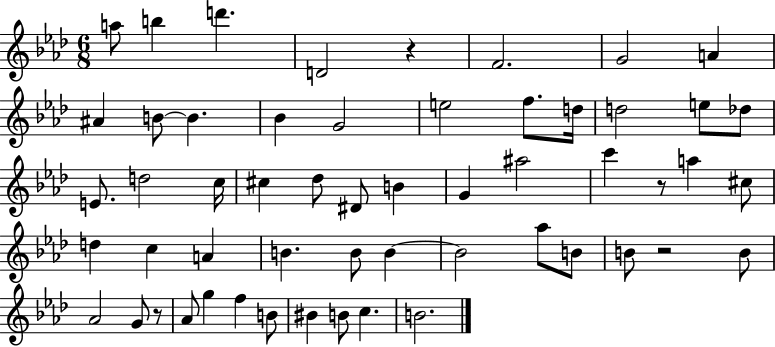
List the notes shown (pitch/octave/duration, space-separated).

A5/e B5/q D6/q. D4/h R/q F4/h. G4/h A4/q A#4/q B4/e B4/q. Bb4/q G4/h E5/h F5/e. D5/s D5/h E5/e Db5/e E4/e. D5/h C5/s C#5/q Db5/e D#4/e B4/q G4/q A#5/h C6/q R/e A5/q C#5/e D5/q C5/q A4/q B4/q. B4/e B4/q B4/h Ab5/e B4/e B4/e R/h B4/e Ab4/h G4/e R/e Ab4/e G5/q F5/q B4/e B#4/q B4/e C5/q. B4/h.